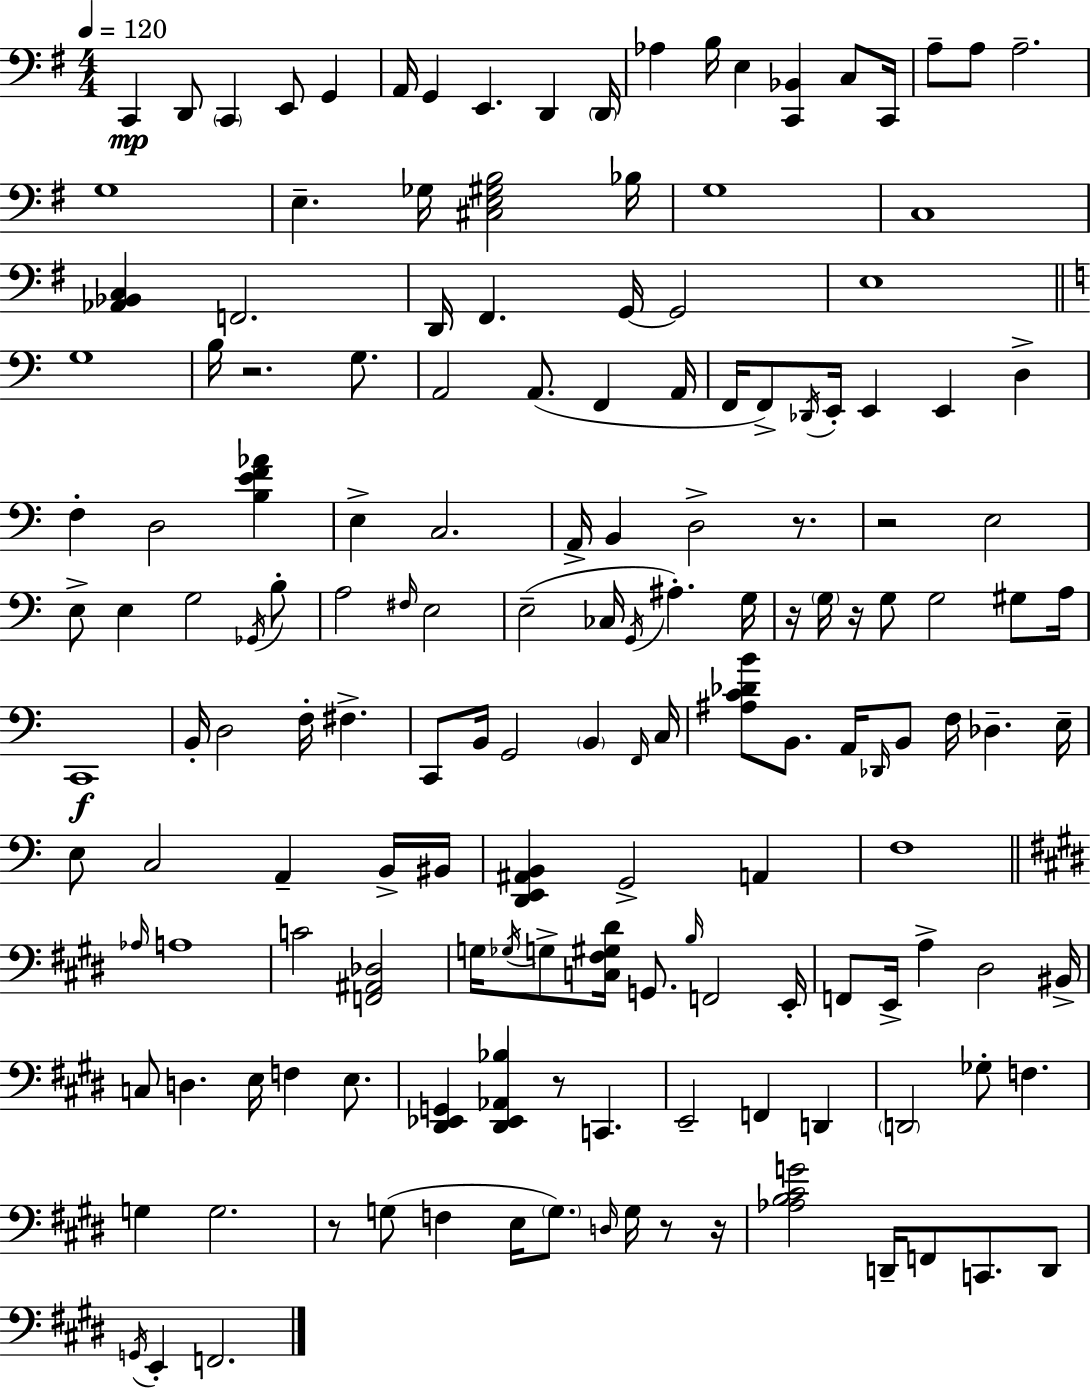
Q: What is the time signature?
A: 4/4